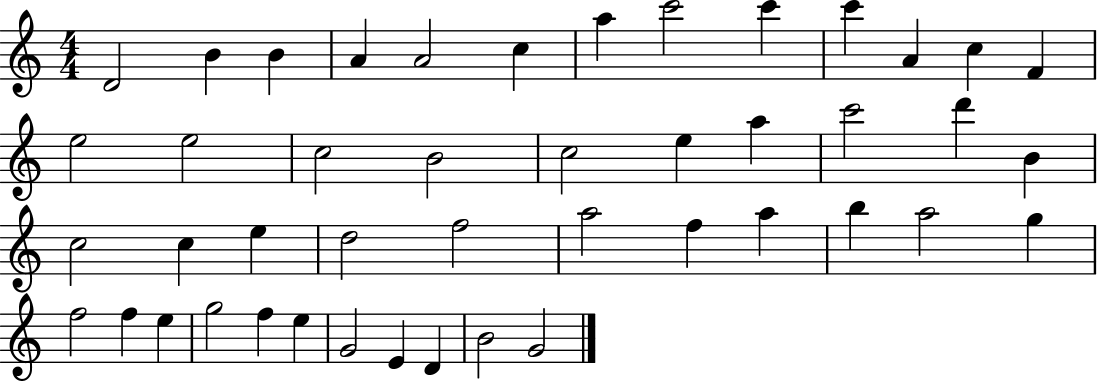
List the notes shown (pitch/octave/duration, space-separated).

D4/h B4/q B4/q A4/q A4/h C5/q A5/q C6/h C6/q C6/q A4/q C5/q F4/q E5/h E5/h C5/h B4/h C5/h E5/q A5/q C6/h D6/q B4/q C5/h C5/q E5/q D5/h F5/h A5/h F5/q A5/q B5/q A5/h G5/q F5/h F5/q E5/q G5/h F5/q E5/q G4/h E4/q D4/q B4/h G4/h